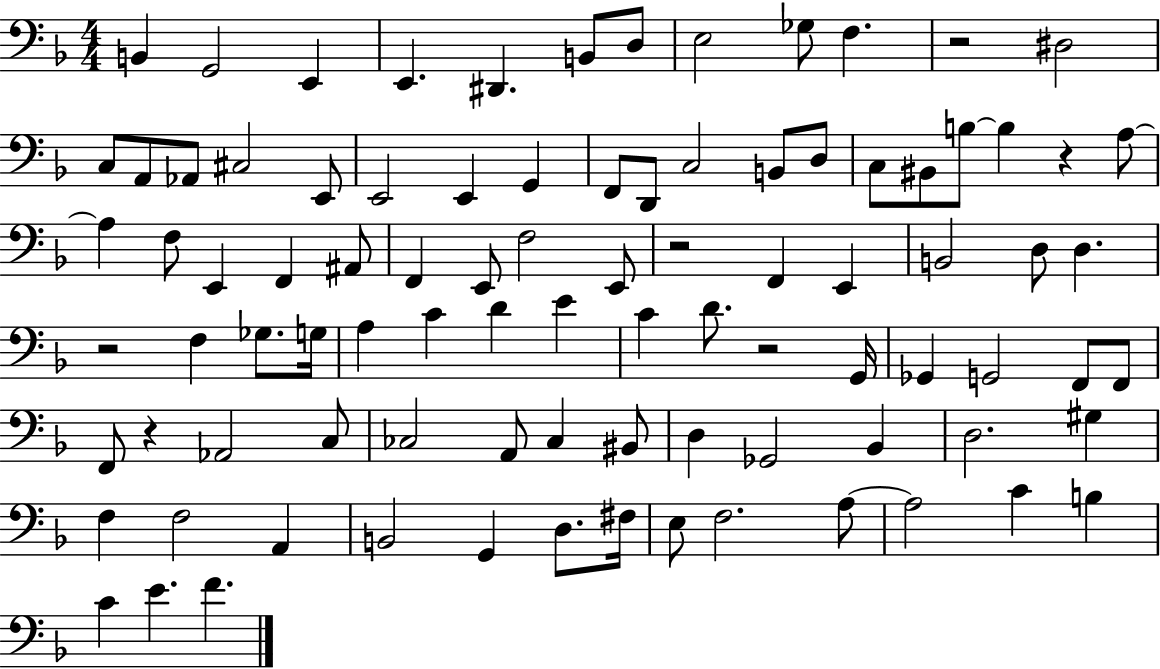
{
  \clef bass
  \numericTimeSignature
  \time 4/4
  \key f \major
  b,4 g,2 e,4 | e,4. dis,4. b,8 d8 | e2 ges8 f4. | r2 dis2 | \break c8 a,8 aes,8 cis2 e,8 | e,2 e,4 g,4 | f,8 d,8 c2 b,8 d8 | c8 bis,8 b8~ b4 r4 a8~ | \break a4 f8 e,4 f,4 ais,8 | f,4 e,8 f2 e,8 | r2 f,4 e,4 | b,2 d8 d4. | \break r2 f4 ges8. g16 | a4 c'4 d'4 e'4 | c'4 d'8. r2 g,16 | ges,4 g,2 f,8 f,8 | \break f,8 r4 aes,2 c8 | ces2 a,8 ces4 bis,8 | d4 ges,2 bes,4 | d2. gis4 | \break f4 f2 a,4 | b,2 g,4 d8. fis16 | e8 f2. a8~ | a2 c'4 b4 | \break c'4 e'4. f'4. | \bar "|."
}